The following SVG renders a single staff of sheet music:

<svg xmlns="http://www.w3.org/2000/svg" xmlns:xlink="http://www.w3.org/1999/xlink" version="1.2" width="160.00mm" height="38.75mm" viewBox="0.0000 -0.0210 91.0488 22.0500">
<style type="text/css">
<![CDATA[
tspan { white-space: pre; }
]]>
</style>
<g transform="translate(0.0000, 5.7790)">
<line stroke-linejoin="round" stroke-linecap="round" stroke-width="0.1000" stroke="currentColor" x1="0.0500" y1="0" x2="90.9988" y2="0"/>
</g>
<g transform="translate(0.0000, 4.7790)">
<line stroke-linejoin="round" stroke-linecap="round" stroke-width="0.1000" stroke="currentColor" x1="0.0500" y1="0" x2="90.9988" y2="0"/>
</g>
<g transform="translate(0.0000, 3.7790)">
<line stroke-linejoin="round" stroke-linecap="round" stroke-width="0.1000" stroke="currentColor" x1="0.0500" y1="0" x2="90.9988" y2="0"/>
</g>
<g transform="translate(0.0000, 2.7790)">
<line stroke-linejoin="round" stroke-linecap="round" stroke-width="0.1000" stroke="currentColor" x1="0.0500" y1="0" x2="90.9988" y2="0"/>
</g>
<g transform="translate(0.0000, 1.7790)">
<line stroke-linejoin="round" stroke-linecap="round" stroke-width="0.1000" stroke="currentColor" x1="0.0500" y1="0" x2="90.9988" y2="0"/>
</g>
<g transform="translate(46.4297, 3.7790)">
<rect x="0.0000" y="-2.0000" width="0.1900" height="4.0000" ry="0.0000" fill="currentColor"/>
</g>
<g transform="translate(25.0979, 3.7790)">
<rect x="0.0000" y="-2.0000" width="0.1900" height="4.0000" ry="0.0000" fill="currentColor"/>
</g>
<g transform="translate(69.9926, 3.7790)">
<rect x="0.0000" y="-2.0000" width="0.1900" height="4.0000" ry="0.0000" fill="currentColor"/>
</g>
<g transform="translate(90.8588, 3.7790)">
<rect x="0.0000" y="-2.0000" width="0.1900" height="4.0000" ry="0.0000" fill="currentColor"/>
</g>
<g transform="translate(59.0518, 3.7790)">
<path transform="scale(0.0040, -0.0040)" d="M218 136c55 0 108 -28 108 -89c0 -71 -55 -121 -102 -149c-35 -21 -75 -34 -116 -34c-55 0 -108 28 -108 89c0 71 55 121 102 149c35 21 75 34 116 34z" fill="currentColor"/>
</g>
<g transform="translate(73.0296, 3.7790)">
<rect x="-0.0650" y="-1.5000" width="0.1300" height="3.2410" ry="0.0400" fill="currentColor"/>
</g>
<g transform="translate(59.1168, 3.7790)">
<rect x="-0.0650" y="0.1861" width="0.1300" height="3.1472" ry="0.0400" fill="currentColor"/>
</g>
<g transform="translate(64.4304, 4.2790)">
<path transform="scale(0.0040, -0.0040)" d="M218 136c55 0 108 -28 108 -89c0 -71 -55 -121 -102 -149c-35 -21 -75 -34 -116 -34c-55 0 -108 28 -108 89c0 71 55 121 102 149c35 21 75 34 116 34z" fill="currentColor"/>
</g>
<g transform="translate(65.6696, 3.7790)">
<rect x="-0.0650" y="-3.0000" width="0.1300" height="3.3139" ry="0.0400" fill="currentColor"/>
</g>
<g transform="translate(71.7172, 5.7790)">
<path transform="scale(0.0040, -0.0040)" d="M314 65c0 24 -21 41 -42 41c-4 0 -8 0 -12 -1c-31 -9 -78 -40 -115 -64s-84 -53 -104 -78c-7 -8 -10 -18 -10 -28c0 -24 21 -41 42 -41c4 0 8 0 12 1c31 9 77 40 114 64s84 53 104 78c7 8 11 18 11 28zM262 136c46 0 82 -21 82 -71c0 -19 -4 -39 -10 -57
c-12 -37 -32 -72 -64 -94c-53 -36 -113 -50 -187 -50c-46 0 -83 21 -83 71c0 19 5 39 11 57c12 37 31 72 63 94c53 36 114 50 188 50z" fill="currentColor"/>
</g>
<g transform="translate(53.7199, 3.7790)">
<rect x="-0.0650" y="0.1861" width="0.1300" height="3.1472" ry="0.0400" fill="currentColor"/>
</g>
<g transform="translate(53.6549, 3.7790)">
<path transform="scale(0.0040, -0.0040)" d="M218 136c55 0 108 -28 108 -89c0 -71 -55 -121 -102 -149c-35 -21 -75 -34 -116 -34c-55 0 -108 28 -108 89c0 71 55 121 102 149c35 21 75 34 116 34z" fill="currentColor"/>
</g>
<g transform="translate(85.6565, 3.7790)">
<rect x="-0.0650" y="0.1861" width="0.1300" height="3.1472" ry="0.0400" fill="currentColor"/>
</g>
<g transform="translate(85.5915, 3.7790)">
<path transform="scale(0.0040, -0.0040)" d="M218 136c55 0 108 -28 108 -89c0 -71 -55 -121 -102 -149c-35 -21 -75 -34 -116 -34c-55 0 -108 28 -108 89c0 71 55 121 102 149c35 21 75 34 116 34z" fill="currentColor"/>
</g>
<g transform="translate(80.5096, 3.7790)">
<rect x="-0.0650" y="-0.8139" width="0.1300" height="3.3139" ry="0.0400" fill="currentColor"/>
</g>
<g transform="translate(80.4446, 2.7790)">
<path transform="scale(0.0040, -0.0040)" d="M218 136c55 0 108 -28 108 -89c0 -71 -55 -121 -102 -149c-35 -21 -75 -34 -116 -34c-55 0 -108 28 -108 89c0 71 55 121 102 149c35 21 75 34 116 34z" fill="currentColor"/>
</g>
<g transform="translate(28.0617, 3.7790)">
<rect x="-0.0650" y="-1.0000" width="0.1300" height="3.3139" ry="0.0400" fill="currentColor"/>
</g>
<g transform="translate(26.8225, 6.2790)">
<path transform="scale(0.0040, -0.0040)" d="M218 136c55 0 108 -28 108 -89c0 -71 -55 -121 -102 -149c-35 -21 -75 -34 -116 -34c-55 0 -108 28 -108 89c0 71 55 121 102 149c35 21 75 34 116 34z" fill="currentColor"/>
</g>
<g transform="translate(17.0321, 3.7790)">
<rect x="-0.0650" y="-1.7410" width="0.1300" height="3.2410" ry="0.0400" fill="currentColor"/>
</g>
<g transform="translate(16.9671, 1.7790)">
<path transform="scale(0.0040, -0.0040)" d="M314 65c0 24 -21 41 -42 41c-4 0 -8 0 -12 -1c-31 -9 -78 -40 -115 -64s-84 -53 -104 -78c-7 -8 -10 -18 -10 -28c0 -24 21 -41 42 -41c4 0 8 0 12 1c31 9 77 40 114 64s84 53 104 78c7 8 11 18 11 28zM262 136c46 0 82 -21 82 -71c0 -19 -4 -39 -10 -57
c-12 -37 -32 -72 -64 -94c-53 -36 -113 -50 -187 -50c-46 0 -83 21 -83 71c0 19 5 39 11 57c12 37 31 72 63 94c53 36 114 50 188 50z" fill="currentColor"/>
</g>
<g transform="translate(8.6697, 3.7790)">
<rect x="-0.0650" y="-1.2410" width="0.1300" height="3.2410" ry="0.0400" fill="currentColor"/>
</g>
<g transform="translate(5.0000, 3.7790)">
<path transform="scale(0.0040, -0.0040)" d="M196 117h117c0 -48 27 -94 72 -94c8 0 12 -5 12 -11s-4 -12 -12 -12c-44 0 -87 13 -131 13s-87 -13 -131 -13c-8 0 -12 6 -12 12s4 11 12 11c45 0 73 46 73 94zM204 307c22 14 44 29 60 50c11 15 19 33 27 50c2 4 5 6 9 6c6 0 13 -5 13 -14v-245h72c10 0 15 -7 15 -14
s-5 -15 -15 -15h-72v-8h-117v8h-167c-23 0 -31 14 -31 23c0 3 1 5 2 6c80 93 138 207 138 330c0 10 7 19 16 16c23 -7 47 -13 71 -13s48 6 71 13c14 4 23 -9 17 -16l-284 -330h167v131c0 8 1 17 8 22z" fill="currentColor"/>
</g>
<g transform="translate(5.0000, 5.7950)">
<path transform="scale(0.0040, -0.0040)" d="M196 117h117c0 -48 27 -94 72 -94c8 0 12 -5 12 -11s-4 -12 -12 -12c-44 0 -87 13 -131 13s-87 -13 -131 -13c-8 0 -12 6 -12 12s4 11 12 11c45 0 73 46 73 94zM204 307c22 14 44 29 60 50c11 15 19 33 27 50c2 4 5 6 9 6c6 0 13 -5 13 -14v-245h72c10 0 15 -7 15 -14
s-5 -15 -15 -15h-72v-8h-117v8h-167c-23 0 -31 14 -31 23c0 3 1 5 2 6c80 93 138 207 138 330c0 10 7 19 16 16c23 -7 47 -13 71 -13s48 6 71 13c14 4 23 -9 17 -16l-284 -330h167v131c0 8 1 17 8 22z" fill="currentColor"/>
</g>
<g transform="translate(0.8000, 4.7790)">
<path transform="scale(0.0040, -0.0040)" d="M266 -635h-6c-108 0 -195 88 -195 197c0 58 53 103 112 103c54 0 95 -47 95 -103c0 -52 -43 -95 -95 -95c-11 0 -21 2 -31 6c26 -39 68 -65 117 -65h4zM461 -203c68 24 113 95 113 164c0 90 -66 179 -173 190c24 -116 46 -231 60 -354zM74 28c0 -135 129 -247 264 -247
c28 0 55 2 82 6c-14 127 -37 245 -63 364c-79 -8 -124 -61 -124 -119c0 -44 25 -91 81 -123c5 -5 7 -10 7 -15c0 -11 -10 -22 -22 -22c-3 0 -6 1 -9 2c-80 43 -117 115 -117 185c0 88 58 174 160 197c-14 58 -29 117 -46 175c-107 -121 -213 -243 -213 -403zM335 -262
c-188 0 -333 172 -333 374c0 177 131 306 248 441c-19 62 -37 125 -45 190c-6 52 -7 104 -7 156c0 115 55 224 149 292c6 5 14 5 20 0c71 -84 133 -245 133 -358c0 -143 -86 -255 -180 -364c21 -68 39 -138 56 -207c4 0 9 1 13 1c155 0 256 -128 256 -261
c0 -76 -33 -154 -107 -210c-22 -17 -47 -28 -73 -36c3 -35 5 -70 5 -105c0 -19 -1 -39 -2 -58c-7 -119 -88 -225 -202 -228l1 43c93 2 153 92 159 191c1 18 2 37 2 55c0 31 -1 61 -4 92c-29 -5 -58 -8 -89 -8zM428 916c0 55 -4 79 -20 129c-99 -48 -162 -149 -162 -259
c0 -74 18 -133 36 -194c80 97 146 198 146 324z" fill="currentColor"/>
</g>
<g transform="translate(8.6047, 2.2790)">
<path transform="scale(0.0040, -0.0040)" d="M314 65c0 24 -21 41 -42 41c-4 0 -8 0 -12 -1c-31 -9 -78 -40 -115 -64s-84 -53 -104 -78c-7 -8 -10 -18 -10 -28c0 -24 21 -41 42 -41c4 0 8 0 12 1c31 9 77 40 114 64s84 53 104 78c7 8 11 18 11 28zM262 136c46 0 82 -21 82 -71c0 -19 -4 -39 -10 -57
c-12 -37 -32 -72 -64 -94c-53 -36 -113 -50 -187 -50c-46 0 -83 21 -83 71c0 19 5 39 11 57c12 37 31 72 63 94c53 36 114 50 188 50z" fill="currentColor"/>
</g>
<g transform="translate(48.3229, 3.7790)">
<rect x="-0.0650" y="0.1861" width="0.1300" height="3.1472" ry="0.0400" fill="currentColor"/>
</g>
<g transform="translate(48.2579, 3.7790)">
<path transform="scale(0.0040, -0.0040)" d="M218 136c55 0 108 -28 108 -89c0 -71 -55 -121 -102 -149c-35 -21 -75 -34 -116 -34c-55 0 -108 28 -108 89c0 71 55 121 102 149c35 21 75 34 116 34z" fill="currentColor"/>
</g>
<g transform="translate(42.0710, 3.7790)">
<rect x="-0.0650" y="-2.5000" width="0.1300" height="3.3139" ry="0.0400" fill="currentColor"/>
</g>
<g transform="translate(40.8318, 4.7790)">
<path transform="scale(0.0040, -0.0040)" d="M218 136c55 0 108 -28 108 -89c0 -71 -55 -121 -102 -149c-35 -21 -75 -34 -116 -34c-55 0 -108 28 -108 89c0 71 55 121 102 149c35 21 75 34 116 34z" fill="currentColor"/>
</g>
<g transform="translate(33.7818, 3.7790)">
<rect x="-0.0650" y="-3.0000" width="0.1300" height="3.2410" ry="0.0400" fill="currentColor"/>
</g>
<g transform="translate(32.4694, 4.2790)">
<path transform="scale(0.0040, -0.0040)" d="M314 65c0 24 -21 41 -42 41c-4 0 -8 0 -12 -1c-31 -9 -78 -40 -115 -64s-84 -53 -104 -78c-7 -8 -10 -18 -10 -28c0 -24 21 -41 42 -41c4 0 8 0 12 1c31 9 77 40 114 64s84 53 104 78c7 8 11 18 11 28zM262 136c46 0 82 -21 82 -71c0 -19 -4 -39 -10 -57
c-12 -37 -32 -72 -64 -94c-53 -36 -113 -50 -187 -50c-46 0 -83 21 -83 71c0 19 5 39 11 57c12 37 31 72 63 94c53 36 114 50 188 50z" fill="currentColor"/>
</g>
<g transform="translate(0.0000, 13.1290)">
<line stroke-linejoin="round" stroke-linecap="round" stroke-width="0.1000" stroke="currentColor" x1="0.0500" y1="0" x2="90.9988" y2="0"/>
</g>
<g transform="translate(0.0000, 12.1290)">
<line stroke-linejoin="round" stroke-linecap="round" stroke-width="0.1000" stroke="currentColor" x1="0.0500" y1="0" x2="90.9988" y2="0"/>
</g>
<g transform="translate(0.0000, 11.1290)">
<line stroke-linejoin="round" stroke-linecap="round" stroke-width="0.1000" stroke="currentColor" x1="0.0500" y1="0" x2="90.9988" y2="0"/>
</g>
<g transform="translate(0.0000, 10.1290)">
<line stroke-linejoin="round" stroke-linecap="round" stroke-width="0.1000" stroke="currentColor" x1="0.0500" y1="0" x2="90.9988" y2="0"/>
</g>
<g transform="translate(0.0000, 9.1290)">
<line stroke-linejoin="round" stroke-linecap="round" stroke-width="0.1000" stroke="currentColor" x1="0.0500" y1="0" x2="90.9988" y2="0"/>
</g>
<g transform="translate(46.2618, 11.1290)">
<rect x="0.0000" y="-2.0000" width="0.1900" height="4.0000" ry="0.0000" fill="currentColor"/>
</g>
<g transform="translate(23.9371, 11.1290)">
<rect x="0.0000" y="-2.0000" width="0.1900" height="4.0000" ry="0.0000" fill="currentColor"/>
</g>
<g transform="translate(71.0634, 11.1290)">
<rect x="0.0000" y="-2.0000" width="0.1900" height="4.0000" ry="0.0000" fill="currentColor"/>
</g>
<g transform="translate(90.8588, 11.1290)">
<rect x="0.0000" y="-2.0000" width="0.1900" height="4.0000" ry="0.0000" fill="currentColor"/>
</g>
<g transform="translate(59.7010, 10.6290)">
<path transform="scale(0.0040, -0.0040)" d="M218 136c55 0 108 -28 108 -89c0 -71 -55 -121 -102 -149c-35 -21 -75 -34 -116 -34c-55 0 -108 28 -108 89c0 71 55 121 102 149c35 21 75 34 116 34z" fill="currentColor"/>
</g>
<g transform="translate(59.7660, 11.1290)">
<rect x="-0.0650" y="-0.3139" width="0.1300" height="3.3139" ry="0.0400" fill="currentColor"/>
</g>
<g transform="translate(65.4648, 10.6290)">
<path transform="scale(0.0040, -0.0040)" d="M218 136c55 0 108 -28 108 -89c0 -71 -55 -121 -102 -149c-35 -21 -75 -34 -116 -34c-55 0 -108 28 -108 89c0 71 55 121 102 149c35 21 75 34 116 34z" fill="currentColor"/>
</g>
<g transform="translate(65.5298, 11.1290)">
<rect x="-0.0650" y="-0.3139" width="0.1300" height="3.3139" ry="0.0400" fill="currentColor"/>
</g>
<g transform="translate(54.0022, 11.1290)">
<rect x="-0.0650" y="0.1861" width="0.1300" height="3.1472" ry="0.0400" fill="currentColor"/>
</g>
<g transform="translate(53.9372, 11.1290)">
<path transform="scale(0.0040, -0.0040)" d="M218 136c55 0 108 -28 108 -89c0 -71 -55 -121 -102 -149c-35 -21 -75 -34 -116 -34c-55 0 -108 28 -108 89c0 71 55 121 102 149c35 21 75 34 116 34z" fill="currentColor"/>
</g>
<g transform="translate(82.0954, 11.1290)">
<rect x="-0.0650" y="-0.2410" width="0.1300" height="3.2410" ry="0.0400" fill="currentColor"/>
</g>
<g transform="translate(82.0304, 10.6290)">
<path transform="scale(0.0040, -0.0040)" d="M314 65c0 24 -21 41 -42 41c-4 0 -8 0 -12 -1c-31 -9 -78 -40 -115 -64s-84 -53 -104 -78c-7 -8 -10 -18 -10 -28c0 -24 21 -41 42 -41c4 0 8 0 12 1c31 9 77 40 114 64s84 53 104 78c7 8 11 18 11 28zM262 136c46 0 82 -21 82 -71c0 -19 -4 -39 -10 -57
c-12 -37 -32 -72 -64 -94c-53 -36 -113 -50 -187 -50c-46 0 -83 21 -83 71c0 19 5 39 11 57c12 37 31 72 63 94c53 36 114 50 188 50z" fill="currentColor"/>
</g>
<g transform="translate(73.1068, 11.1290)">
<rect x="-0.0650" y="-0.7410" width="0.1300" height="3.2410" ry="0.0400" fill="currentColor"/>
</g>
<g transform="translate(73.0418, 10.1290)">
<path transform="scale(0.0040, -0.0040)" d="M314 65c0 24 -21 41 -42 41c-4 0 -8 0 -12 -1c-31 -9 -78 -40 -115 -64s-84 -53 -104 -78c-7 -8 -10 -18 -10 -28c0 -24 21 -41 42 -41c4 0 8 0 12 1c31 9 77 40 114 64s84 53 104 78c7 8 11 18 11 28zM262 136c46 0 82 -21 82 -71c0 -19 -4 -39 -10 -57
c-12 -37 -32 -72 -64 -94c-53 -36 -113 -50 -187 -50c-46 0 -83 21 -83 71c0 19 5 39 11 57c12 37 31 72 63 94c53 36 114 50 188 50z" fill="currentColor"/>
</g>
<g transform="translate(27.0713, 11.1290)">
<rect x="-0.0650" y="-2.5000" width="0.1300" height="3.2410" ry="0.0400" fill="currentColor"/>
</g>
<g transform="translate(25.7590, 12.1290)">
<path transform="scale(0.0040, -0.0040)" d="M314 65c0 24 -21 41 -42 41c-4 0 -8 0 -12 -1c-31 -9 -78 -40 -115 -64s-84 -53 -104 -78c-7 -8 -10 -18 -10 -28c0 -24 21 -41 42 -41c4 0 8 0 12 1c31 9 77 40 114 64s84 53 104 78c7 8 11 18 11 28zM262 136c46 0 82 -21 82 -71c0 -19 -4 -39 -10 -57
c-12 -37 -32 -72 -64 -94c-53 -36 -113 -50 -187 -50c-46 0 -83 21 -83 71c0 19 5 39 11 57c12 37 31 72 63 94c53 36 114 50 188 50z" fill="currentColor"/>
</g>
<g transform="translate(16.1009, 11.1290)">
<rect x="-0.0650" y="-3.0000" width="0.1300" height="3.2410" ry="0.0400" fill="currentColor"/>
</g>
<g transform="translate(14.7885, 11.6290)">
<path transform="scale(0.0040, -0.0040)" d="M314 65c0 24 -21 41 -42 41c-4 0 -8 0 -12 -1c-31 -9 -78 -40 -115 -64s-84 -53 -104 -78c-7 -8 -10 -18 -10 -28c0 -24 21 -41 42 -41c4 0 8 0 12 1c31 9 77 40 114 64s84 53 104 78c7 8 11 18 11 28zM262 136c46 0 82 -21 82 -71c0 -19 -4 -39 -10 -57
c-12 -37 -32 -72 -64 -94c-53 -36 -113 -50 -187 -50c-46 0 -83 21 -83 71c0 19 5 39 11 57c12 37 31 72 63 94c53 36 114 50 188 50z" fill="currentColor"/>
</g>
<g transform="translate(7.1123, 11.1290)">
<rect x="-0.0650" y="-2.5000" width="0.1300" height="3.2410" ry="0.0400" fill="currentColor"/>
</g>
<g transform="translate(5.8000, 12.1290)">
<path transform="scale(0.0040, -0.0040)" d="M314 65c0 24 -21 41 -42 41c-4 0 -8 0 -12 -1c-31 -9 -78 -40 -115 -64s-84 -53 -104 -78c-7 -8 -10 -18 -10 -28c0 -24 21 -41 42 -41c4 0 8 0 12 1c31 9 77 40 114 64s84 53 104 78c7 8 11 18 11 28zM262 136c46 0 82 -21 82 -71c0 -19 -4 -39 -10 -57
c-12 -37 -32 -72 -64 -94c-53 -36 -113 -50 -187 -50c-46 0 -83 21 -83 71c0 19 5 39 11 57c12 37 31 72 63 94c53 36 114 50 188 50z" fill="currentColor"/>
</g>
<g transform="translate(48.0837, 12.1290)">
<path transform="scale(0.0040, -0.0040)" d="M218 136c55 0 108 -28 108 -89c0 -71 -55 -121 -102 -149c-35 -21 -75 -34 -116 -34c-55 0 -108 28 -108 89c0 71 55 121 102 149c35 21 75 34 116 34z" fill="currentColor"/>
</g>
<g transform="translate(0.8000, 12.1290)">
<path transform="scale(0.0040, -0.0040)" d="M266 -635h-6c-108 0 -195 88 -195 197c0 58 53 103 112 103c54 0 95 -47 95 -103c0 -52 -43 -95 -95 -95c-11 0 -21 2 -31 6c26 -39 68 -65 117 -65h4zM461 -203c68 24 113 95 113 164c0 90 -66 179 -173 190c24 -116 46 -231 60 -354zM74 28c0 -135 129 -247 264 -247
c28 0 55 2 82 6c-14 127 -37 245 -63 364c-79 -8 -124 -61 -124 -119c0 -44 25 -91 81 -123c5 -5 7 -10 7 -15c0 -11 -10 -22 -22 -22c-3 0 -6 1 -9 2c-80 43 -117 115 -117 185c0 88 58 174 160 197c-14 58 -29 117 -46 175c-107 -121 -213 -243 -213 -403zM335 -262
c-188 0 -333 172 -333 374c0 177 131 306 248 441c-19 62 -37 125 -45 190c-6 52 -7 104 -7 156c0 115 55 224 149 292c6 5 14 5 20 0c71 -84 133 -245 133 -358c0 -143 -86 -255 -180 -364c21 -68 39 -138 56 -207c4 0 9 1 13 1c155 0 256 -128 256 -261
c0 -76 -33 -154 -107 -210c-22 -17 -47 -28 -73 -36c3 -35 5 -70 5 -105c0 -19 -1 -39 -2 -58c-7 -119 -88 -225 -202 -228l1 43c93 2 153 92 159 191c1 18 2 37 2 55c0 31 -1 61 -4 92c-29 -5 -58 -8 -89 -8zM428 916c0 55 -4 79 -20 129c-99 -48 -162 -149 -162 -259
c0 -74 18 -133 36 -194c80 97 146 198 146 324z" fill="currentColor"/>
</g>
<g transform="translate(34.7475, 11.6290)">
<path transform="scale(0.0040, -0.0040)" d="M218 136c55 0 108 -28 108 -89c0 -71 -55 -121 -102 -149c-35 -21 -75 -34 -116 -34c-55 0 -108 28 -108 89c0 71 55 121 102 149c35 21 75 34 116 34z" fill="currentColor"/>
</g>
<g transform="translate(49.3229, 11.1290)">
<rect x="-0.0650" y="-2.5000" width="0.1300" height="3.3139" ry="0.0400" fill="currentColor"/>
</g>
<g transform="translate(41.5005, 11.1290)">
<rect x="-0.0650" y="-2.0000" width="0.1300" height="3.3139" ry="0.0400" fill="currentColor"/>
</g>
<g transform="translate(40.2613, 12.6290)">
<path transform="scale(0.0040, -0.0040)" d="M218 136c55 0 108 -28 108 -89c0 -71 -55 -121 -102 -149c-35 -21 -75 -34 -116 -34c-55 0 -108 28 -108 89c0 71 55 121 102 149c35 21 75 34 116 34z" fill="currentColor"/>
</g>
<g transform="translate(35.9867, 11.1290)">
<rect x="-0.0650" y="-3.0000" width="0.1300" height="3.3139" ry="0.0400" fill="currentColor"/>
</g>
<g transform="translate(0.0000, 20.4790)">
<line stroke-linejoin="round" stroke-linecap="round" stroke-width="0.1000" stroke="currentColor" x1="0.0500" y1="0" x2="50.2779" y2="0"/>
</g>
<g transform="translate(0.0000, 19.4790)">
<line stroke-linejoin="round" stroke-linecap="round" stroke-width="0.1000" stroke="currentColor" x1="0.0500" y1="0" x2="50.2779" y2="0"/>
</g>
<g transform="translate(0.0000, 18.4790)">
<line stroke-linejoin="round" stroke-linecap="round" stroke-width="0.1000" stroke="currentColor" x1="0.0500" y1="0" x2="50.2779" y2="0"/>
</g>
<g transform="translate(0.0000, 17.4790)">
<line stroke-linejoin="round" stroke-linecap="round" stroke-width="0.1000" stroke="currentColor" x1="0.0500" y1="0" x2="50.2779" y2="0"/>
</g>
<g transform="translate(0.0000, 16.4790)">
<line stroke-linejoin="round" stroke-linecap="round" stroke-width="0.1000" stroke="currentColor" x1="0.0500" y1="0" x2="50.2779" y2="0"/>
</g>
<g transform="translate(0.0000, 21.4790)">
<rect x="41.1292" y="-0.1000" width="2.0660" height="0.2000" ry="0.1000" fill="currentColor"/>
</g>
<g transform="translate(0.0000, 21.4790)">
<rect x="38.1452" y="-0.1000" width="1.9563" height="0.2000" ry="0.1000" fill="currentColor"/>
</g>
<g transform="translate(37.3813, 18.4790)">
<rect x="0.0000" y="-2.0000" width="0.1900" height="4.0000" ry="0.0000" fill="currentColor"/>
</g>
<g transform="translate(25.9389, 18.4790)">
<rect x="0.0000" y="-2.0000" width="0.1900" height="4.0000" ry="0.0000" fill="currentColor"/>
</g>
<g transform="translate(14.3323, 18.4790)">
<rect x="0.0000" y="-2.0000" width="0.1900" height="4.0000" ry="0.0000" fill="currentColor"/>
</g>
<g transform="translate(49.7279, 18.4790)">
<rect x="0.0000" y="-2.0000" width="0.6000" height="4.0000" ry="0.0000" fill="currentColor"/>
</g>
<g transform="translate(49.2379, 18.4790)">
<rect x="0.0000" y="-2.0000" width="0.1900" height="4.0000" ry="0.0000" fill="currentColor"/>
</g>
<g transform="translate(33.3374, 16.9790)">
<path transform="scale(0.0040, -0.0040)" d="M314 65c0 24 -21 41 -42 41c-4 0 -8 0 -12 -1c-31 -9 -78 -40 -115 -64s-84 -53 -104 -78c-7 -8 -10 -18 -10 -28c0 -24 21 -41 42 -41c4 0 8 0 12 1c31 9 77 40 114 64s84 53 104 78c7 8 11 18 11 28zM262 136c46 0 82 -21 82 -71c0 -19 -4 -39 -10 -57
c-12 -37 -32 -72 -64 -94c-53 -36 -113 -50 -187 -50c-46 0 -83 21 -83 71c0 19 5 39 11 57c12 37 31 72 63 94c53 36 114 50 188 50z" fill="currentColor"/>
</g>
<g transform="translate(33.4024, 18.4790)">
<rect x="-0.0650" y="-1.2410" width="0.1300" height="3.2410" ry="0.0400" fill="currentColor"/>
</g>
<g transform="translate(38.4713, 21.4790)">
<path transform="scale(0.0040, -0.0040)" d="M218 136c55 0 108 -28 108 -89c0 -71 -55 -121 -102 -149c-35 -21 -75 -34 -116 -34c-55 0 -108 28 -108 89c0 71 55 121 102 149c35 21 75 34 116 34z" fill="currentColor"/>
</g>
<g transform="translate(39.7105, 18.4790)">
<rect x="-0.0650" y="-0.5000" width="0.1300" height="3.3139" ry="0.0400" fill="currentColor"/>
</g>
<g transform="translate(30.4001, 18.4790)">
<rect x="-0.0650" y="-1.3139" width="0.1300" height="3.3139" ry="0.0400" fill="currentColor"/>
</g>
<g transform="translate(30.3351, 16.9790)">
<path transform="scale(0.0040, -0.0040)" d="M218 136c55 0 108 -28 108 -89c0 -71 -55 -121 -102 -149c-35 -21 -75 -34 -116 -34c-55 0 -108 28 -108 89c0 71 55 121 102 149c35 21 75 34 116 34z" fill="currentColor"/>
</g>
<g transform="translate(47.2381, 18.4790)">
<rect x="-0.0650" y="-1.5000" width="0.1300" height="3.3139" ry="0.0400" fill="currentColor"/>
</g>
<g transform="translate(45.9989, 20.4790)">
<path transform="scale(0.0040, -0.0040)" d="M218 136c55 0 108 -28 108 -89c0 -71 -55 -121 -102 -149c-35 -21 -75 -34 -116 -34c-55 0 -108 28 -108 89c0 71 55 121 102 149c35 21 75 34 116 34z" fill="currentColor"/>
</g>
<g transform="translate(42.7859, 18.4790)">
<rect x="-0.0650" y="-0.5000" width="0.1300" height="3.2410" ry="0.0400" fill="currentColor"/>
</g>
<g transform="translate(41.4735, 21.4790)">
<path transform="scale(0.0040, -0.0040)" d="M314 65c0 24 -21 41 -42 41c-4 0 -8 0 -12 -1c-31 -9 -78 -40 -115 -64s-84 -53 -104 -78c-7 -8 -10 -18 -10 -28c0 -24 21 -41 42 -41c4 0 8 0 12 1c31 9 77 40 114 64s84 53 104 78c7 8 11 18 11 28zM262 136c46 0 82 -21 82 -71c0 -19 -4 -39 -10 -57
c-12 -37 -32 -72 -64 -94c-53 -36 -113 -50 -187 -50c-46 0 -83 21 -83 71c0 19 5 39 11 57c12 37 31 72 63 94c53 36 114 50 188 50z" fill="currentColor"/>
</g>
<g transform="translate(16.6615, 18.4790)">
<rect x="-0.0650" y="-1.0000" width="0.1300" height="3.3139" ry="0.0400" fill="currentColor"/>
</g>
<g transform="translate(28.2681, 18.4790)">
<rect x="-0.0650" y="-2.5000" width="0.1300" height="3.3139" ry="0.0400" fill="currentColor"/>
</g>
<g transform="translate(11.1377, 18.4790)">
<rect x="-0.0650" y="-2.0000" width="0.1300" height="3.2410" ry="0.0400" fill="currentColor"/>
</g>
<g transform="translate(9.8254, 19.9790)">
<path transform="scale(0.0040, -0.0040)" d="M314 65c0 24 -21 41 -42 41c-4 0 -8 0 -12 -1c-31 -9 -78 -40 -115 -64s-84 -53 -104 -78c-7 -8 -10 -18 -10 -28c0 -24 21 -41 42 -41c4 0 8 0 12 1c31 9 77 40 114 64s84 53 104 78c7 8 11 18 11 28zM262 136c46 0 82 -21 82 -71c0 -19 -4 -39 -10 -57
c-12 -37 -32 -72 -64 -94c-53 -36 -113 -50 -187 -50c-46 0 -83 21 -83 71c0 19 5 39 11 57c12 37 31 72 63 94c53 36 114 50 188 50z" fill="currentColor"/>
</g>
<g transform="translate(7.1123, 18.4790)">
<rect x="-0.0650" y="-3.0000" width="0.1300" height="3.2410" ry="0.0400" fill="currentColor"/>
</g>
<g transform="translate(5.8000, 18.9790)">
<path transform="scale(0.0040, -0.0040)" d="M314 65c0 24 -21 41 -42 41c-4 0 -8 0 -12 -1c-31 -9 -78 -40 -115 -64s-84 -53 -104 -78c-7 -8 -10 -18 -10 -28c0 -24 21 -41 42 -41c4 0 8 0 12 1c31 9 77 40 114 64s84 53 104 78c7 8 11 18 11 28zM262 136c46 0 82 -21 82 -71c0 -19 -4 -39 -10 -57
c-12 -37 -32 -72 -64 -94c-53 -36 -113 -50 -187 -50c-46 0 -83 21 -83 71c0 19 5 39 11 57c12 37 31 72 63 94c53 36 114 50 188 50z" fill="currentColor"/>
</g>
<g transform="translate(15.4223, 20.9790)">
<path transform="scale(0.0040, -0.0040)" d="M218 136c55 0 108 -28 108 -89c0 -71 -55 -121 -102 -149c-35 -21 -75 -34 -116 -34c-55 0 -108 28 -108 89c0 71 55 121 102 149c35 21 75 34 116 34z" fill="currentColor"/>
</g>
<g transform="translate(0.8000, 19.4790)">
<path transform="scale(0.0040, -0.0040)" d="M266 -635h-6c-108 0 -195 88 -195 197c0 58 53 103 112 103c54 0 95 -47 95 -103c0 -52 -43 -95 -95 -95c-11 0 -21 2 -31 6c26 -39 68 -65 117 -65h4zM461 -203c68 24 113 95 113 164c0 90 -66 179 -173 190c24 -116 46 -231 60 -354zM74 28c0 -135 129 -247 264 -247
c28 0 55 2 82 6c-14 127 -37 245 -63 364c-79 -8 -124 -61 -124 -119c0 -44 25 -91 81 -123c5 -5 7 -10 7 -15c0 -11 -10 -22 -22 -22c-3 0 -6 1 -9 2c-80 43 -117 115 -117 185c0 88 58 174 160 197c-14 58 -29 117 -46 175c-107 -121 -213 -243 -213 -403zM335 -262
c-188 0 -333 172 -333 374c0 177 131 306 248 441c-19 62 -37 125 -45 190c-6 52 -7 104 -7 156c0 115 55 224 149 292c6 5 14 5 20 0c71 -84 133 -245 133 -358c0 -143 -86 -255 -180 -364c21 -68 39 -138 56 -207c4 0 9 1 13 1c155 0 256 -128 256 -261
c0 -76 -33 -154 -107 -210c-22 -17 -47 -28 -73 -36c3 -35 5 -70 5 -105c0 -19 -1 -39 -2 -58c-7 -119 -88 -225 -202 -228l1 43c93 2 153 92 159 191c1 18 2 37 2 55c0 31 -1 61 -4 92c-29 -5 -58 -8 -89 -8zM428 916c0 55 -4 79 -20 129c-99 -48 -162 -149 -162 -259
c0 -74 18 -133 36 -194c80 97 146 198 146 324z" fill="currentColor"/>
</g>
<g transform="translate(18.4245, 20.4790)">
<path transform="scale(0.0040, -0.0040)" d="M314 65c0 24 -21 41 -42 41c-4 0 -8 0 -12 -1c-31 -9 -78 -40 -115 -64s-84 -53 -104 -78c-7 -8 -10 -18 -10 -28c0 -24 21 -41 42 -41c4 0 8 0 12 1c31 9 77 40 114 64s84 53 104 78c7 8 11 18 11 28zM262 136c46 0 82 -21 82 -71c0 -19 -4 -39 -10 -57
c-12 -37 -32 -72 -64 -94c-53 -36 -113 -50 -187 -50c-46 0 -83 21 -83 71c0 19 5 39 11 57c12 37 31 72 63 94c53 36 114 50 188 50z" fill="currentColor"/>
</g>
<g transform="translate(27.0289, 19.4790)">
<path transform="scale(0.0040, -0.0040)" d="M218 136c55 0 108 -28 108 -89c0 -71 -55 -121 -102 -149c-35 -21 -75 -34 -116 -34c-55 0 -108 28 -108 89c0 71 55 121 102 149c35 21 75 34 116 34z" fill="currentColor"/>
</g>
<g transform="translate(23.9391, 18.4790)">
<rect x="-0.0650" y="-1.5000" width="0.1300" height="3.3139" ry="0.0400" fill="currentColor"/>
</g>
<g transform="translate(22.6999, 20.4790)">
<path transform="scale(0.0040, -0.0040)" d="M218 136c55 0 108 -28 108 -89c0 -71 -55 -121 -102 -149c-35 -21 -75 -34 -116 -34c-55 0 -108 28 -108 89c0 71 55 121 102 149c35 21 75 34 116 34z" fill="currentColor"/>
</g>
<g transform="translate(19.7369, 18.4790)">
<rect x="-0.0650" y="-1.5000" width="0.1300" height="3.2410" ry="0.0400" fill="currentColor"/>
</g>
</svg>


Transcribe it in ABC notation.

X:1
T:
M:4/4
L:1/8
K:C
e4 f4 | D2 A4 G2 | B2 B2 B2 A2 | E4 d2 B2 |
G4 A4 | G4 A2 F2 | G2 B2 c2 c2 | d4 c4 |
A4 F4 | D2 E4 E2 | G2 e2 e4 | C2 C4 E2 |]